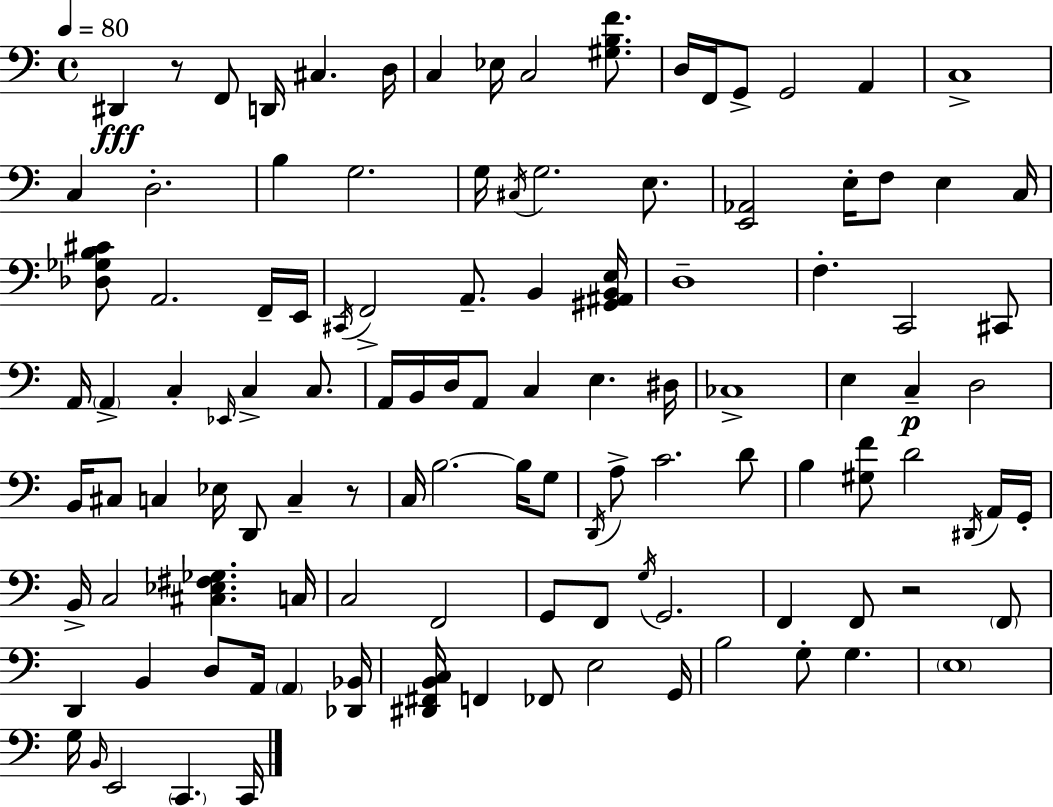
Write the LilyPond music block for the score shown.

{
  \clef bass
  \time 4/4
  \defaultTimeSignature
  \key a \minor
  \tempo 4 = 80
  dis,4\fff r8 f,8 d,16 cis4. d16 | c4 ees16 c2 <gis b f'>8. | d16 f,16 g,8-> g,2 a,4 | c1-> | \break c4 d2.-. | b4 g2. | g16 \acciaccatura { cis16 } g2. e8. | <e, aes,>2 e16-. f8 e4 c16 | \break <des ges b cis'>8 a,2. f,16-- e,16 | \acciaccatura { cis,16 } f,2-> a,8.-- b,4 <gis, ais, b, e>16 | d1-- | f4.-. c,2 cis,8 | \break a,16 \parenthesize a,4-> c4-. \grace { ees,16 } c4-> c8. | a,16 b,16 d16 a,8 c4 e4. dis16 | ces1-> | e4 c4--\p d2 | \break b,16 cis8 c4 ees16 d,8 c4-- r8 | c16 b2.~ b16 g8 | \acciaccatura { d,16 } a8-> c'2. d'8 | b4 <gis f'>8 d'2 \acciaccatura { dis,16 } a,16 g,16-. | \break b,16-> c2 <cis ees fis ges>4. c16 | c2 f,2 | g,8 f,8 \acciaccatura { g16 } g,2. | f,4 f,8 r2 \parenthesize f,8 | \break d,4 b,4 d8 a,16 \parenthesize a,4 <des, bes,>16 | <dis, fis, b, c>16 f,4 fes,8 e2 g,16 | b2 g8-. g4. | \parenthesize e1 | \break g16 \grace { b,16 } e,2 \parenthesize c,4. c,16 | \bar "|."
}